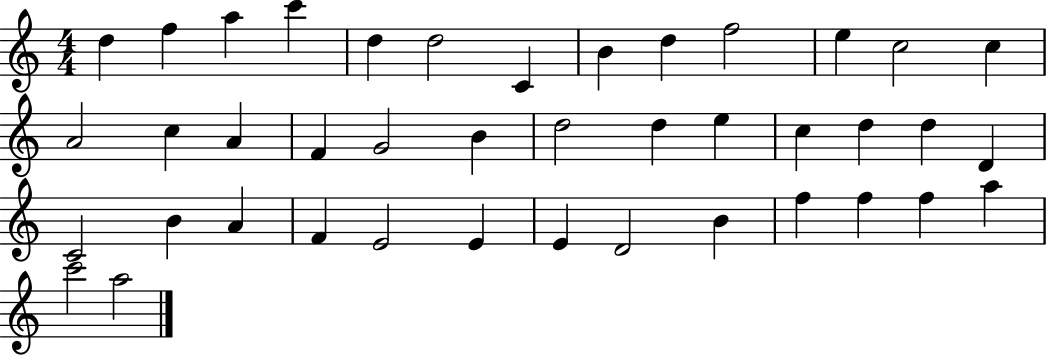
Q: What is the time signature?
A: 4/4